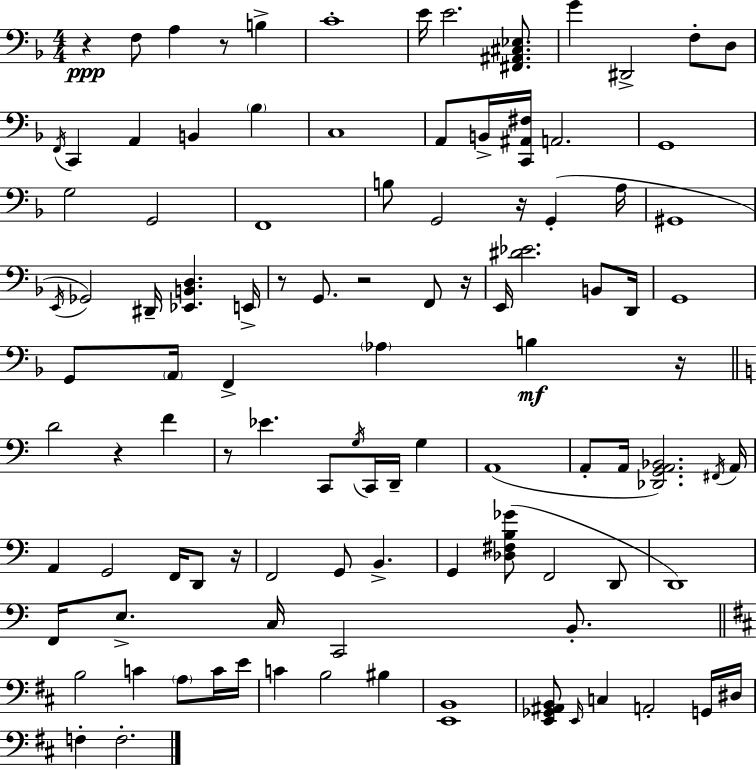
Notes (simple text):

R/q F3/e A3/q R/e B3/q C4/w E4/s E4/h. [F#2,A#2,C#3,Eb3]/e. G4/q D#2/h F3/e D3/e {F2/s} C2/q A2/q B2/q Bb3/q C3/w A2/e B2/s [C2,A#2,F#3]/s A2/h. G2/w G3/h G2/h F2/w B3/e G2/h R/s G2/q A3/s G#2/w {E2/s} Gb2/h D#2/s [Eb2,B2,D3]/q. E2/s R/e G2/e. R/h F2/e R/s E2/s [D#4,Eb4]/h. B2/e D2/s G2/w G2/e A2/s F2/q Ab3/q B3/q R/s D4/h R/q F4/q R/e Eb4/q. C2/e {G3/s} C2/s D2/s G3/q A2/w A2/e A2/s [Db2,G2,A2,Bb2]/h. {F#2/s} A2/s A2/q G2/h F2/s D2/e R/s F2/h G2/e B2/q. G2/q [Db3,F#3,B3,Gb4]/e F2/h D2/e D2/w F2/s E3/e. C3/s C2/h B2/e. B3/h C4/q A3/e C4/s E4/s C4/q B3/h B#3/q [E2,B2]/w [E2,Gb2,A#2,B2]/e {E2/s} C3/q A2/h G2/s D#3/s F3/q F3/h.